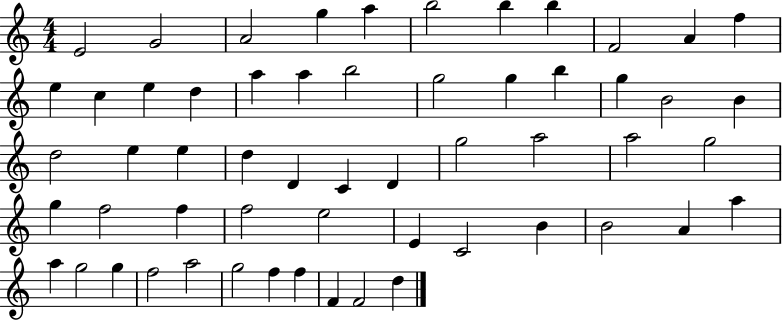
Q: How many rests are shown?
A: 0